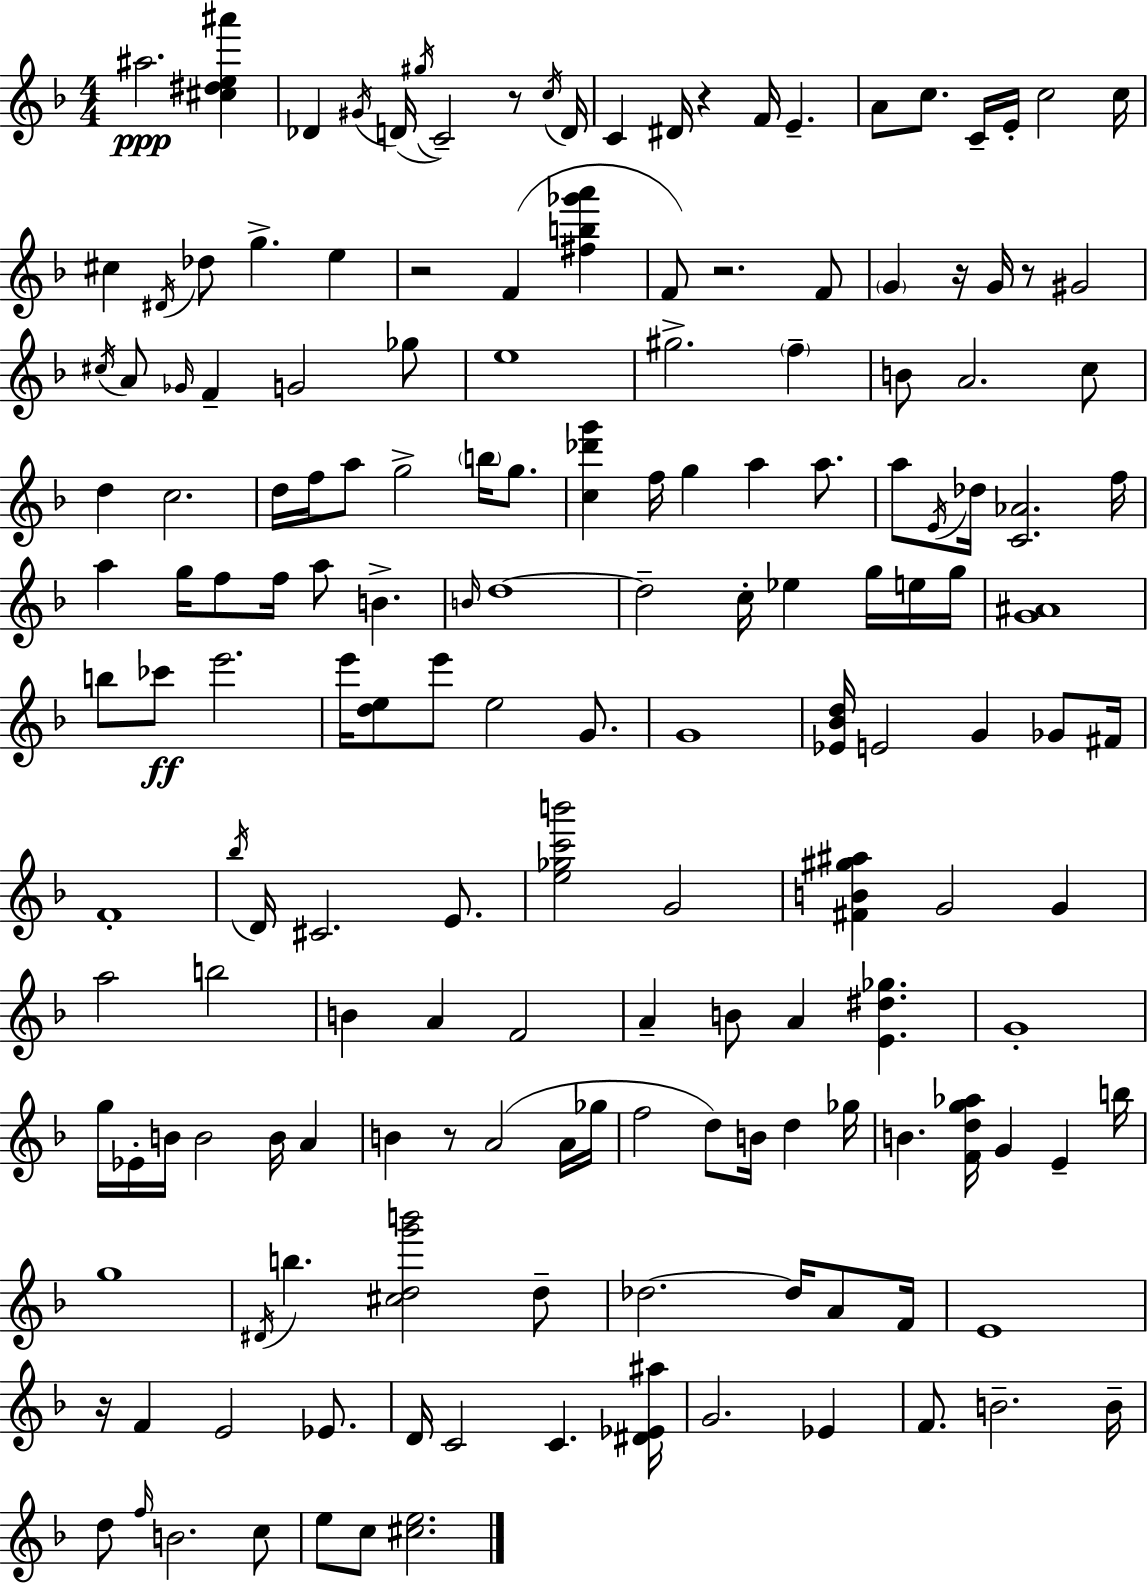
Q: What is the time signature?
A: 4/4